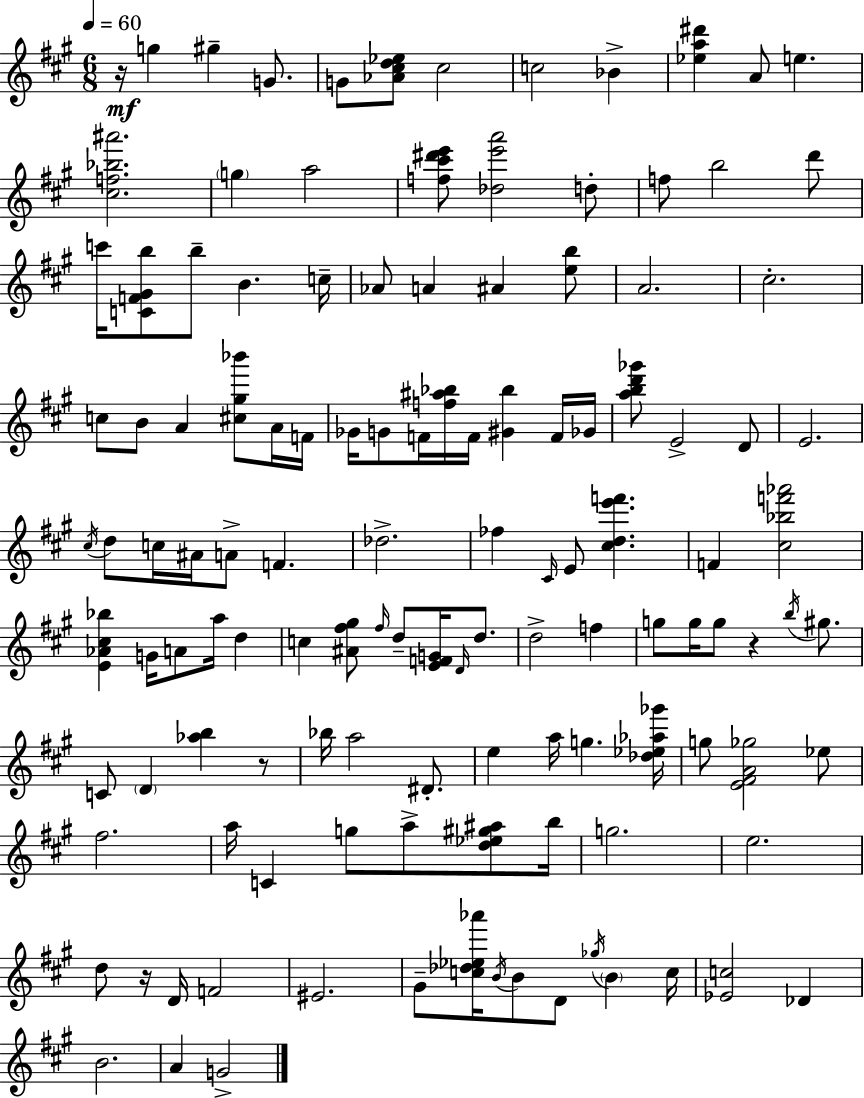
X:1
T:
M:6/8
L:1/8
Q:1/4=60
K:A
!mf!z/2 =g2 !tenuto!^g2 =G3/2 | =G [_Acd_e] c4 | =c4 !accent!_B2 | [_ea^d']2 A =e3 |
[c=f_b^a']6 | =g2 a4 | [=fc'^d'e'] [_de'a']4 .=d | =f b4 d' |
=c'/2 [=C=FGb] !tenuto!b B3 !tenuto!=c/2 | _A =A2 ^A2 [eb] | A6 | .c6 |
=c B A2 [^cg_b'] A/2 =F/2 | _G/2 =G =F/2 [=f^a_b]/2 =F/2 [^G_b]2 =F/2 _G/2 | [abd'_g'] !accent!E4 D | E6 |
{/c/2} d =c/2 ^A/2 !accent!=A =F3 | !accent!_d6 | _f2 {C/2} E [cde'=f']3 | =F2 [c_b=f'_a']4 |
[E_Ac_b]2 =G/2 =A =a/2 d2 | =c2 [^Afg] {f/2} !tenuto!d [E=F=G]/2 {D/2} d3/2 | !accent!d4 =f2 | =g =g/2 =g z2 {/b/2} ^g3/2 |
=C D2 [_ab]2 z | _b/2 a4 .^D3/2 | e2 a/2 =g3 [_d_e_a_g']/2 | =g [EFA_g]4 _e |
f6 | a/2 =C2 =g !accent!a [d_e^g^a] b/2 | =g6 | e6 |
d z/2 D/2 =F4 | ^E6 | !tenuto!G [=c_d_e_a']/2 {/B/2} B =D {/_g/2} B2 =c/2 | [_E=c]4 _D2 |
B6 | A2 !accent!=G4 |]